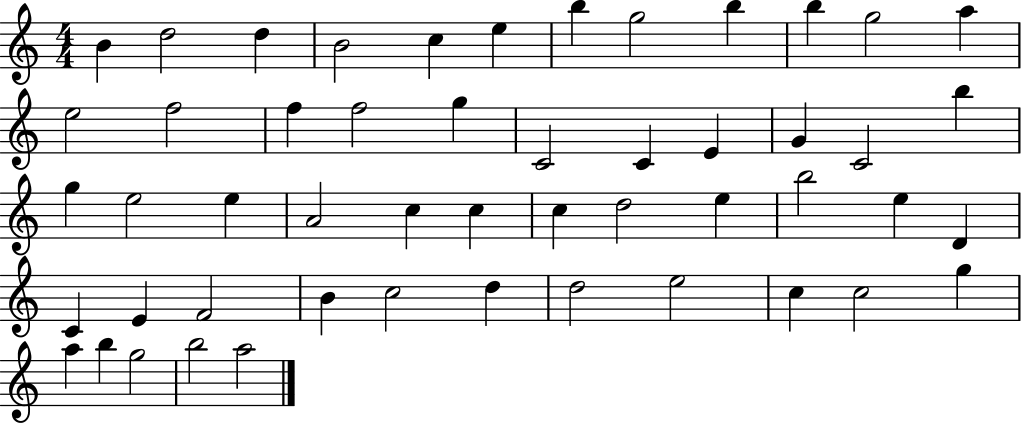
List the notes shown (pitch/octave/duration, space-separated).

B4/q D5/h D5/q B4/h C5/q E5/q B5/q G5/h B5/q B5/q G5/h A5/q E5/h F5/h F5/q F5/h G5/q C4/h C4/q E4/q G4/q C4/h B5/q G5/q E5/h E5/q A4/h C5/q C5/q C5/q D5/h E5/q B5/h E5/q D4/q C4/q E4/q F4/h B4/q C5/h D5/q D5/h E5/h C5/q C5/h G5/q A5/q B5/q G5/h B5/h A5/h